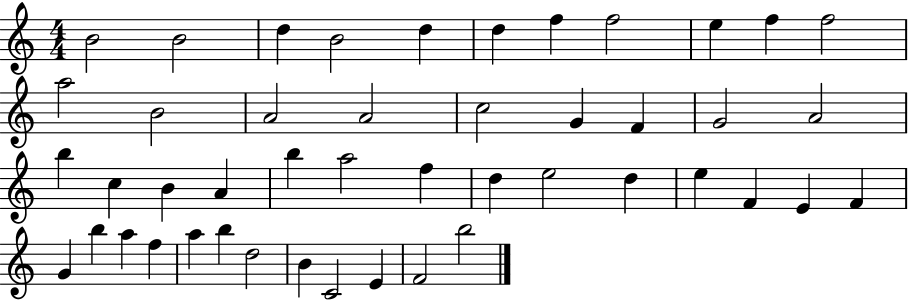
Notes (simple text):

B4/h B4/h D5/q B4/h D5/q D5/q F5/q F5/h E5/q F5/q F5/h A5/h B4/h A4/h A4/h C5/h G4/q F4/q G4/h A4/h B5/q C5/q B4/q A4/q B5/q A5/h F5/q D5/q E5/h D5/q E5/q F4/q E4/q F4/q G4/q B5/q A5/q F5/q A5/q B5/q D5/h B4/q C4/h E4/q F4/h B5/h